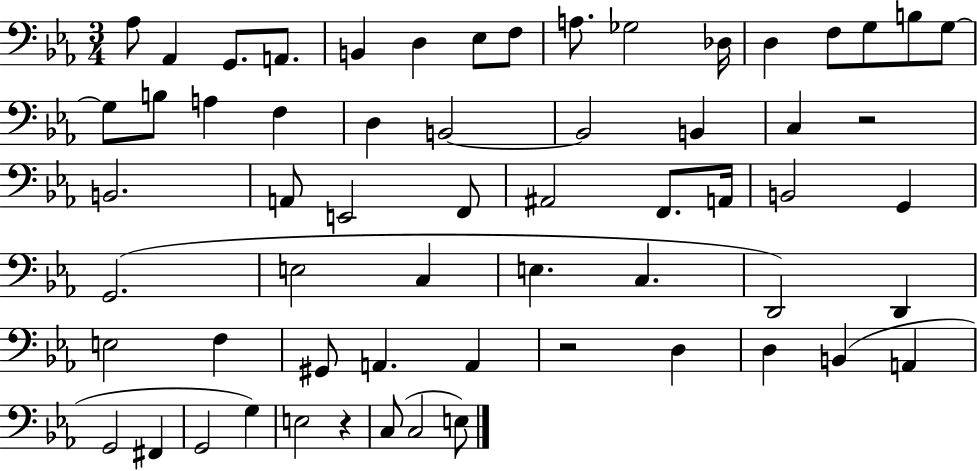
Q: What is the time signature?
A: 3/4